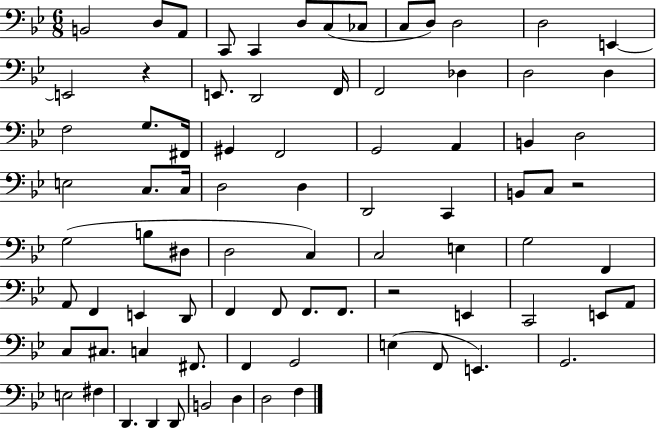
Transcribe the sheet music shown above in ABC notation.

X:1
T:
M:6/8
L:1/8
K:Bb clef=bass
=B,,4 D, A,, | C,, C,,2 D, (C, _C, | C, D,) D,4 | D,4 =E,,2- |
=E,,4 z2 | =E,,3/2 D,,4 F,,/2 | F,,4 _D,2 | D,4 D,2 |
F,4 G,3/2 ^F,,/2 | ^G,,2 F,,4 | G,,4 A,,2 | =B,,2 D,4 |
=E,4 C,3/2 C,/2 | D,4 D,2 | D,,4 C,,2 | =B,, C, z4 |
(G,4 =B, ^D, | D,4 C,2) | C,4 =E,2 | G,4 F,,2 |
A,, F,,2 =E,,2 D,, | F,,2 F,, F,,3/2 F,,3/2 | z4 =E,,2 | C,,4 =E,, A,, |
C, ^C,3/2 =C,2 ^F,,3/2 | F,,2 G,,4 | (=E,2 F,, =E,,3) | G,,6 |
=E,4 ^F,2 | D,,3 D,,2 D,, | =B,,4 D,2 | D,4 F,2 |]